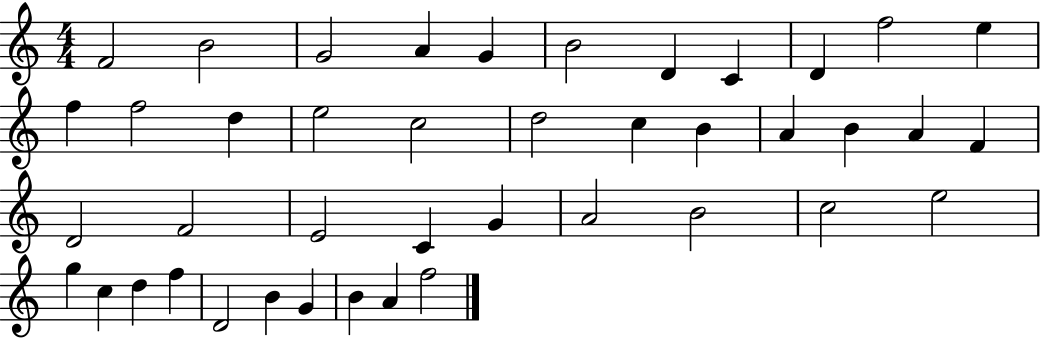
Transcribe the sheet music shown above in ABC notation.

X:1
T:
M:4/4
L:1/8
K:C
F4 B4 | G4 A2 G2 | B4 D2 C2 | D2 f4 e2 |
f2 f4 d2 | e4 c4 | d4 c2 B2 | A2 B2 A2 F2 |
D4 F4 | E4 C2 G2 | A4 B4 | c4 e4 |
g2 c2 d2 f2 | D4 B2 G2 | B2 A2 f4 |]